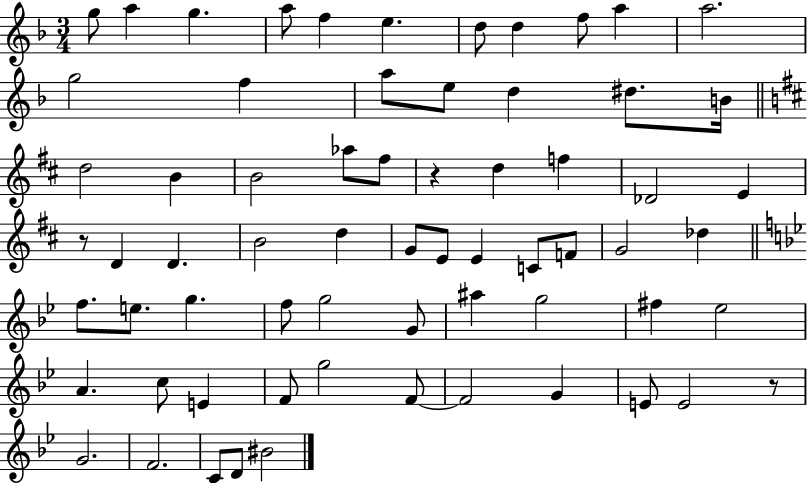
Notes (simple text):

G5/e A5/q G5/q. A5/e F5/q E5/q. D5/e D5/q F5/e A5/q A5/h. G5/h F5/q A5/e E5/e D5/q D#5/e. B4/s D5/h B4/q B4/h Ab5/e F#5/e R/q D5/q F5/q Db4/h E4/q R/e D4/q D4/q. B4/h D5/q G4/e E4/e E4/q C4/e F4/e G4/h Db5/q F5/e. E5/e. G5/q. F5/e G5/h G4/e A#5/q G5/h F#5/q Eb5/h A4/q. C5/e E4/q F4/e G5/h F4/e F4/h G4/q E4/e E4/h R/e G4/h. F4/h. C4/e D4/e B#4/h